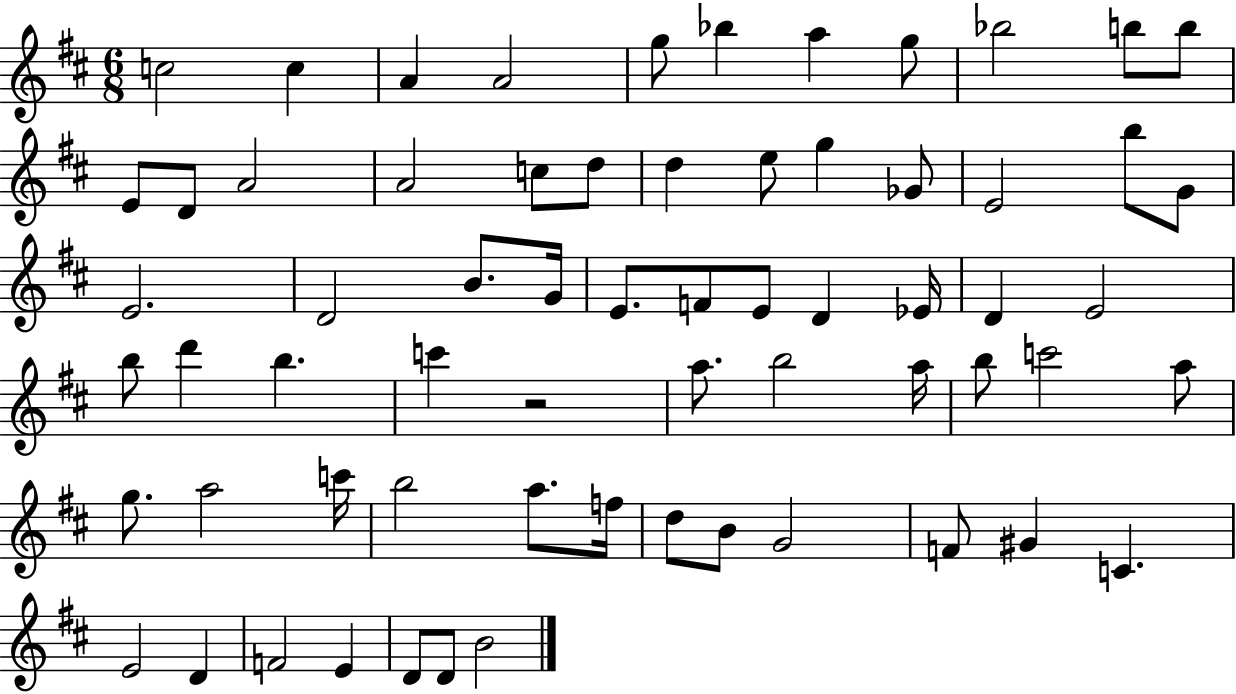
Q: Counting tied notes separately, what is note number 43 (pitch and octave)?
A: B5